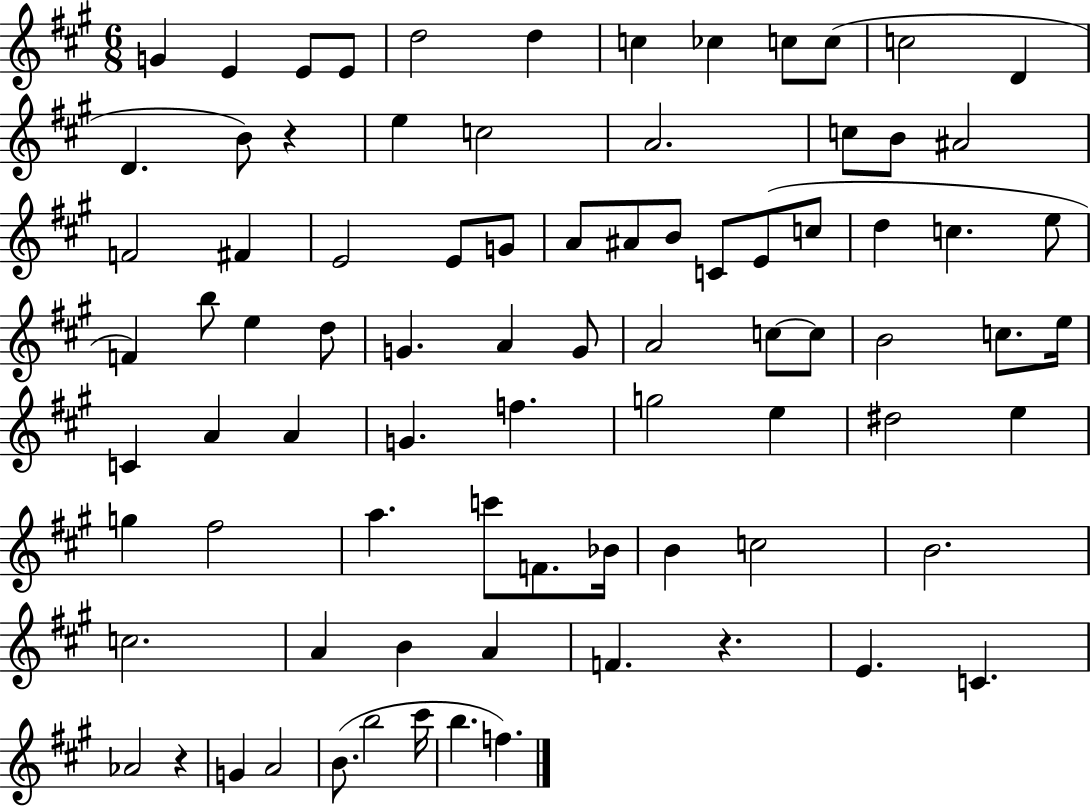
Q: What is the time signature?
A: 6/8